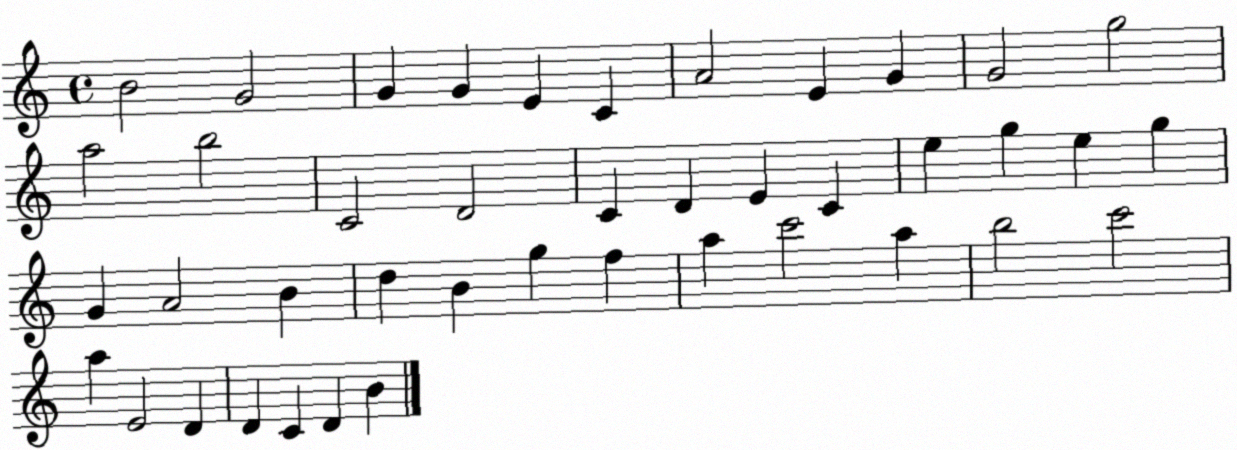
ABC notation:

X:1
T:
M:C
L:1/8
K:C
B4 G4 | G2 G2 E2 C2 | A4 E2 G2 | G4 g4 |
a4 b4 | C4 D4 | C2 D2 E2 C2 | e2 g2 e2 g2 |
G2 A4 B2 | d2 B2 g2 f2 | a2 c'4 a2 | b4 c'4 |
a2 E4 D2 | D2 C2 D2 B2 |]